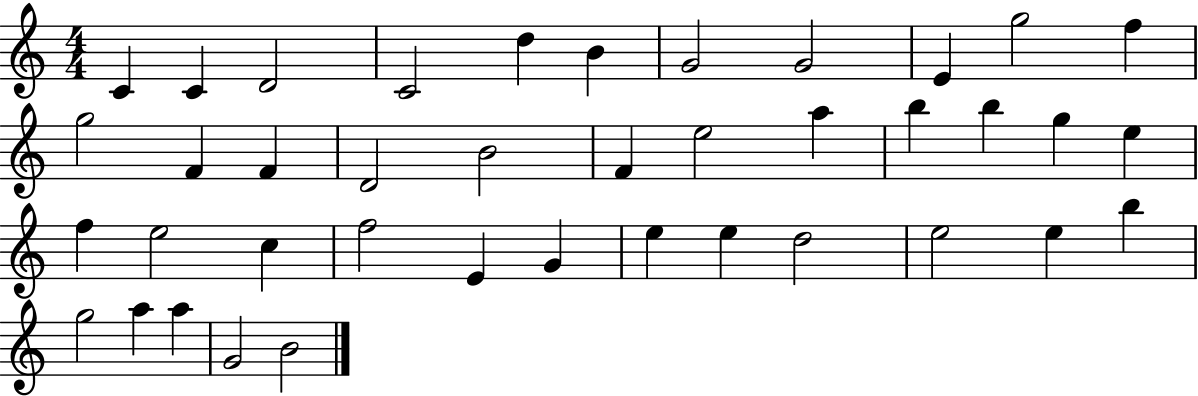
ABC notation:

X:1
T:
M:4/4
L:1/8
K:C
C2 C2 D4 | C4 d2 B2 | G4 G4 | E2 g4 f2 |
g4 F2 F2 | D4 B4 | F2 e4 a2 | b2 b2 g2 e2 |
f2 e4 c2 | f4 E2 G2 | e2 e2 d4 | e4 e2 b2 |
g4 a2 a2 | G4 B4 |]